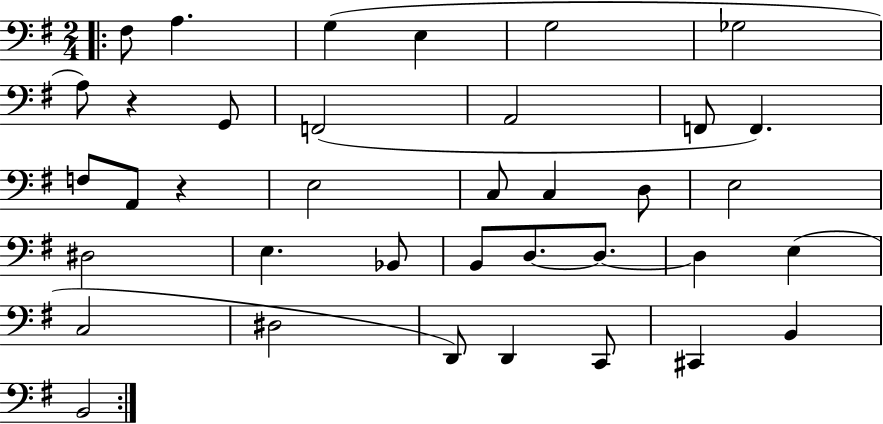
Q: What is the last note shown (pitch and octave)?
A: B2